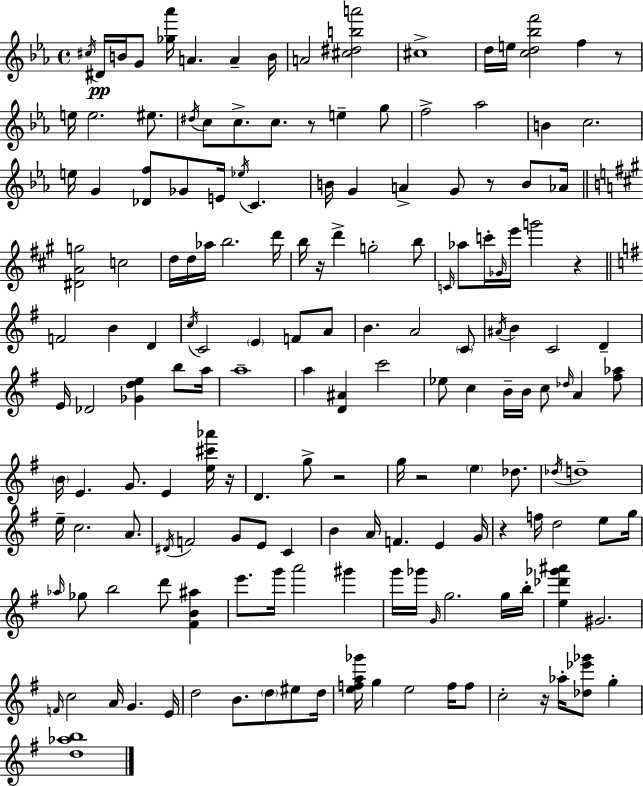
{C#5/s} D#4/s B4/s G4/e [Gb5,Ab6]/s A4/q. A4/q B4/s A4/h [C#5,D#5,B5,A6]/h C#5/w D5/s E5/s [C5,D5,Bb5,F6]/h F5/q R/e E5/s E5/h. E#5/e. {D#5/s} C5/e C5/e. C5/e. R/e E5/q G5/e F5/h Ab5/h B4/q C5/h. E5/s G4/q [Db4,F5]/e Gb4/e E4/s {Eb5/s} C4/q. B4/s G4/q A4/q G4/e R/e B4/e Ab4/s [D#4,A4,G5]/h C5/h D5/s D5/s Ab5/s B5/h. D6/s B5/s R/s D6/q G5/h B5/e {C4/s} Ab5/e C6/s {Gb4/s} E6/s G6/h R/q F4/h B4/q D4/q {C5/s} C4/h E4/q F4/e A4/e B4/q. A4/h C4/e {A#4/s} B4/q C4/h D4/q E4/s Db4/h [Gb4,D5,E5]/q B5/e A5/s A5/w A5/q [D4,A#4]/q C6/h Eb5/e C5/q B4/s B4/s C5/e {Db5/s} A4/q [F#5,Ab5]/e B4/s E4/q. G4/e. E4/q [E5,C#6,Ab6]/s R/s D4/q. G5/e R/h G5/s R/h E5/q Db5/e. {Db5/s} D5/w E5/s C5/h. A4/e. {D#4/s} F4/h G4/e E4/e C4/q B4/q A4/s F4/q. E4/q G4/s R/q F5/s D5/h E5/e G5/s {Ab5/s} Gb5/e B5/h D6/e [F#4,B4,A#5]/q E6/e. G6/s A6/h G#6/q G6/s Gb6/s {G4/s} G5/h. G5/s B5/s [E5,Db6,Gb6,A#6]/q G#4/h. {F4/s} C5/h A4/s G4/q. E4/s D5/h B4/e. D5/e E#5/e D5/s [E5,F5,A5,Gb6]/s G5/q E5/h F5/s F5/e C5/h R/s Ab5/s [Db5,Eb6,Gb6]/e G5/q [D5,Ab5,B5]/w